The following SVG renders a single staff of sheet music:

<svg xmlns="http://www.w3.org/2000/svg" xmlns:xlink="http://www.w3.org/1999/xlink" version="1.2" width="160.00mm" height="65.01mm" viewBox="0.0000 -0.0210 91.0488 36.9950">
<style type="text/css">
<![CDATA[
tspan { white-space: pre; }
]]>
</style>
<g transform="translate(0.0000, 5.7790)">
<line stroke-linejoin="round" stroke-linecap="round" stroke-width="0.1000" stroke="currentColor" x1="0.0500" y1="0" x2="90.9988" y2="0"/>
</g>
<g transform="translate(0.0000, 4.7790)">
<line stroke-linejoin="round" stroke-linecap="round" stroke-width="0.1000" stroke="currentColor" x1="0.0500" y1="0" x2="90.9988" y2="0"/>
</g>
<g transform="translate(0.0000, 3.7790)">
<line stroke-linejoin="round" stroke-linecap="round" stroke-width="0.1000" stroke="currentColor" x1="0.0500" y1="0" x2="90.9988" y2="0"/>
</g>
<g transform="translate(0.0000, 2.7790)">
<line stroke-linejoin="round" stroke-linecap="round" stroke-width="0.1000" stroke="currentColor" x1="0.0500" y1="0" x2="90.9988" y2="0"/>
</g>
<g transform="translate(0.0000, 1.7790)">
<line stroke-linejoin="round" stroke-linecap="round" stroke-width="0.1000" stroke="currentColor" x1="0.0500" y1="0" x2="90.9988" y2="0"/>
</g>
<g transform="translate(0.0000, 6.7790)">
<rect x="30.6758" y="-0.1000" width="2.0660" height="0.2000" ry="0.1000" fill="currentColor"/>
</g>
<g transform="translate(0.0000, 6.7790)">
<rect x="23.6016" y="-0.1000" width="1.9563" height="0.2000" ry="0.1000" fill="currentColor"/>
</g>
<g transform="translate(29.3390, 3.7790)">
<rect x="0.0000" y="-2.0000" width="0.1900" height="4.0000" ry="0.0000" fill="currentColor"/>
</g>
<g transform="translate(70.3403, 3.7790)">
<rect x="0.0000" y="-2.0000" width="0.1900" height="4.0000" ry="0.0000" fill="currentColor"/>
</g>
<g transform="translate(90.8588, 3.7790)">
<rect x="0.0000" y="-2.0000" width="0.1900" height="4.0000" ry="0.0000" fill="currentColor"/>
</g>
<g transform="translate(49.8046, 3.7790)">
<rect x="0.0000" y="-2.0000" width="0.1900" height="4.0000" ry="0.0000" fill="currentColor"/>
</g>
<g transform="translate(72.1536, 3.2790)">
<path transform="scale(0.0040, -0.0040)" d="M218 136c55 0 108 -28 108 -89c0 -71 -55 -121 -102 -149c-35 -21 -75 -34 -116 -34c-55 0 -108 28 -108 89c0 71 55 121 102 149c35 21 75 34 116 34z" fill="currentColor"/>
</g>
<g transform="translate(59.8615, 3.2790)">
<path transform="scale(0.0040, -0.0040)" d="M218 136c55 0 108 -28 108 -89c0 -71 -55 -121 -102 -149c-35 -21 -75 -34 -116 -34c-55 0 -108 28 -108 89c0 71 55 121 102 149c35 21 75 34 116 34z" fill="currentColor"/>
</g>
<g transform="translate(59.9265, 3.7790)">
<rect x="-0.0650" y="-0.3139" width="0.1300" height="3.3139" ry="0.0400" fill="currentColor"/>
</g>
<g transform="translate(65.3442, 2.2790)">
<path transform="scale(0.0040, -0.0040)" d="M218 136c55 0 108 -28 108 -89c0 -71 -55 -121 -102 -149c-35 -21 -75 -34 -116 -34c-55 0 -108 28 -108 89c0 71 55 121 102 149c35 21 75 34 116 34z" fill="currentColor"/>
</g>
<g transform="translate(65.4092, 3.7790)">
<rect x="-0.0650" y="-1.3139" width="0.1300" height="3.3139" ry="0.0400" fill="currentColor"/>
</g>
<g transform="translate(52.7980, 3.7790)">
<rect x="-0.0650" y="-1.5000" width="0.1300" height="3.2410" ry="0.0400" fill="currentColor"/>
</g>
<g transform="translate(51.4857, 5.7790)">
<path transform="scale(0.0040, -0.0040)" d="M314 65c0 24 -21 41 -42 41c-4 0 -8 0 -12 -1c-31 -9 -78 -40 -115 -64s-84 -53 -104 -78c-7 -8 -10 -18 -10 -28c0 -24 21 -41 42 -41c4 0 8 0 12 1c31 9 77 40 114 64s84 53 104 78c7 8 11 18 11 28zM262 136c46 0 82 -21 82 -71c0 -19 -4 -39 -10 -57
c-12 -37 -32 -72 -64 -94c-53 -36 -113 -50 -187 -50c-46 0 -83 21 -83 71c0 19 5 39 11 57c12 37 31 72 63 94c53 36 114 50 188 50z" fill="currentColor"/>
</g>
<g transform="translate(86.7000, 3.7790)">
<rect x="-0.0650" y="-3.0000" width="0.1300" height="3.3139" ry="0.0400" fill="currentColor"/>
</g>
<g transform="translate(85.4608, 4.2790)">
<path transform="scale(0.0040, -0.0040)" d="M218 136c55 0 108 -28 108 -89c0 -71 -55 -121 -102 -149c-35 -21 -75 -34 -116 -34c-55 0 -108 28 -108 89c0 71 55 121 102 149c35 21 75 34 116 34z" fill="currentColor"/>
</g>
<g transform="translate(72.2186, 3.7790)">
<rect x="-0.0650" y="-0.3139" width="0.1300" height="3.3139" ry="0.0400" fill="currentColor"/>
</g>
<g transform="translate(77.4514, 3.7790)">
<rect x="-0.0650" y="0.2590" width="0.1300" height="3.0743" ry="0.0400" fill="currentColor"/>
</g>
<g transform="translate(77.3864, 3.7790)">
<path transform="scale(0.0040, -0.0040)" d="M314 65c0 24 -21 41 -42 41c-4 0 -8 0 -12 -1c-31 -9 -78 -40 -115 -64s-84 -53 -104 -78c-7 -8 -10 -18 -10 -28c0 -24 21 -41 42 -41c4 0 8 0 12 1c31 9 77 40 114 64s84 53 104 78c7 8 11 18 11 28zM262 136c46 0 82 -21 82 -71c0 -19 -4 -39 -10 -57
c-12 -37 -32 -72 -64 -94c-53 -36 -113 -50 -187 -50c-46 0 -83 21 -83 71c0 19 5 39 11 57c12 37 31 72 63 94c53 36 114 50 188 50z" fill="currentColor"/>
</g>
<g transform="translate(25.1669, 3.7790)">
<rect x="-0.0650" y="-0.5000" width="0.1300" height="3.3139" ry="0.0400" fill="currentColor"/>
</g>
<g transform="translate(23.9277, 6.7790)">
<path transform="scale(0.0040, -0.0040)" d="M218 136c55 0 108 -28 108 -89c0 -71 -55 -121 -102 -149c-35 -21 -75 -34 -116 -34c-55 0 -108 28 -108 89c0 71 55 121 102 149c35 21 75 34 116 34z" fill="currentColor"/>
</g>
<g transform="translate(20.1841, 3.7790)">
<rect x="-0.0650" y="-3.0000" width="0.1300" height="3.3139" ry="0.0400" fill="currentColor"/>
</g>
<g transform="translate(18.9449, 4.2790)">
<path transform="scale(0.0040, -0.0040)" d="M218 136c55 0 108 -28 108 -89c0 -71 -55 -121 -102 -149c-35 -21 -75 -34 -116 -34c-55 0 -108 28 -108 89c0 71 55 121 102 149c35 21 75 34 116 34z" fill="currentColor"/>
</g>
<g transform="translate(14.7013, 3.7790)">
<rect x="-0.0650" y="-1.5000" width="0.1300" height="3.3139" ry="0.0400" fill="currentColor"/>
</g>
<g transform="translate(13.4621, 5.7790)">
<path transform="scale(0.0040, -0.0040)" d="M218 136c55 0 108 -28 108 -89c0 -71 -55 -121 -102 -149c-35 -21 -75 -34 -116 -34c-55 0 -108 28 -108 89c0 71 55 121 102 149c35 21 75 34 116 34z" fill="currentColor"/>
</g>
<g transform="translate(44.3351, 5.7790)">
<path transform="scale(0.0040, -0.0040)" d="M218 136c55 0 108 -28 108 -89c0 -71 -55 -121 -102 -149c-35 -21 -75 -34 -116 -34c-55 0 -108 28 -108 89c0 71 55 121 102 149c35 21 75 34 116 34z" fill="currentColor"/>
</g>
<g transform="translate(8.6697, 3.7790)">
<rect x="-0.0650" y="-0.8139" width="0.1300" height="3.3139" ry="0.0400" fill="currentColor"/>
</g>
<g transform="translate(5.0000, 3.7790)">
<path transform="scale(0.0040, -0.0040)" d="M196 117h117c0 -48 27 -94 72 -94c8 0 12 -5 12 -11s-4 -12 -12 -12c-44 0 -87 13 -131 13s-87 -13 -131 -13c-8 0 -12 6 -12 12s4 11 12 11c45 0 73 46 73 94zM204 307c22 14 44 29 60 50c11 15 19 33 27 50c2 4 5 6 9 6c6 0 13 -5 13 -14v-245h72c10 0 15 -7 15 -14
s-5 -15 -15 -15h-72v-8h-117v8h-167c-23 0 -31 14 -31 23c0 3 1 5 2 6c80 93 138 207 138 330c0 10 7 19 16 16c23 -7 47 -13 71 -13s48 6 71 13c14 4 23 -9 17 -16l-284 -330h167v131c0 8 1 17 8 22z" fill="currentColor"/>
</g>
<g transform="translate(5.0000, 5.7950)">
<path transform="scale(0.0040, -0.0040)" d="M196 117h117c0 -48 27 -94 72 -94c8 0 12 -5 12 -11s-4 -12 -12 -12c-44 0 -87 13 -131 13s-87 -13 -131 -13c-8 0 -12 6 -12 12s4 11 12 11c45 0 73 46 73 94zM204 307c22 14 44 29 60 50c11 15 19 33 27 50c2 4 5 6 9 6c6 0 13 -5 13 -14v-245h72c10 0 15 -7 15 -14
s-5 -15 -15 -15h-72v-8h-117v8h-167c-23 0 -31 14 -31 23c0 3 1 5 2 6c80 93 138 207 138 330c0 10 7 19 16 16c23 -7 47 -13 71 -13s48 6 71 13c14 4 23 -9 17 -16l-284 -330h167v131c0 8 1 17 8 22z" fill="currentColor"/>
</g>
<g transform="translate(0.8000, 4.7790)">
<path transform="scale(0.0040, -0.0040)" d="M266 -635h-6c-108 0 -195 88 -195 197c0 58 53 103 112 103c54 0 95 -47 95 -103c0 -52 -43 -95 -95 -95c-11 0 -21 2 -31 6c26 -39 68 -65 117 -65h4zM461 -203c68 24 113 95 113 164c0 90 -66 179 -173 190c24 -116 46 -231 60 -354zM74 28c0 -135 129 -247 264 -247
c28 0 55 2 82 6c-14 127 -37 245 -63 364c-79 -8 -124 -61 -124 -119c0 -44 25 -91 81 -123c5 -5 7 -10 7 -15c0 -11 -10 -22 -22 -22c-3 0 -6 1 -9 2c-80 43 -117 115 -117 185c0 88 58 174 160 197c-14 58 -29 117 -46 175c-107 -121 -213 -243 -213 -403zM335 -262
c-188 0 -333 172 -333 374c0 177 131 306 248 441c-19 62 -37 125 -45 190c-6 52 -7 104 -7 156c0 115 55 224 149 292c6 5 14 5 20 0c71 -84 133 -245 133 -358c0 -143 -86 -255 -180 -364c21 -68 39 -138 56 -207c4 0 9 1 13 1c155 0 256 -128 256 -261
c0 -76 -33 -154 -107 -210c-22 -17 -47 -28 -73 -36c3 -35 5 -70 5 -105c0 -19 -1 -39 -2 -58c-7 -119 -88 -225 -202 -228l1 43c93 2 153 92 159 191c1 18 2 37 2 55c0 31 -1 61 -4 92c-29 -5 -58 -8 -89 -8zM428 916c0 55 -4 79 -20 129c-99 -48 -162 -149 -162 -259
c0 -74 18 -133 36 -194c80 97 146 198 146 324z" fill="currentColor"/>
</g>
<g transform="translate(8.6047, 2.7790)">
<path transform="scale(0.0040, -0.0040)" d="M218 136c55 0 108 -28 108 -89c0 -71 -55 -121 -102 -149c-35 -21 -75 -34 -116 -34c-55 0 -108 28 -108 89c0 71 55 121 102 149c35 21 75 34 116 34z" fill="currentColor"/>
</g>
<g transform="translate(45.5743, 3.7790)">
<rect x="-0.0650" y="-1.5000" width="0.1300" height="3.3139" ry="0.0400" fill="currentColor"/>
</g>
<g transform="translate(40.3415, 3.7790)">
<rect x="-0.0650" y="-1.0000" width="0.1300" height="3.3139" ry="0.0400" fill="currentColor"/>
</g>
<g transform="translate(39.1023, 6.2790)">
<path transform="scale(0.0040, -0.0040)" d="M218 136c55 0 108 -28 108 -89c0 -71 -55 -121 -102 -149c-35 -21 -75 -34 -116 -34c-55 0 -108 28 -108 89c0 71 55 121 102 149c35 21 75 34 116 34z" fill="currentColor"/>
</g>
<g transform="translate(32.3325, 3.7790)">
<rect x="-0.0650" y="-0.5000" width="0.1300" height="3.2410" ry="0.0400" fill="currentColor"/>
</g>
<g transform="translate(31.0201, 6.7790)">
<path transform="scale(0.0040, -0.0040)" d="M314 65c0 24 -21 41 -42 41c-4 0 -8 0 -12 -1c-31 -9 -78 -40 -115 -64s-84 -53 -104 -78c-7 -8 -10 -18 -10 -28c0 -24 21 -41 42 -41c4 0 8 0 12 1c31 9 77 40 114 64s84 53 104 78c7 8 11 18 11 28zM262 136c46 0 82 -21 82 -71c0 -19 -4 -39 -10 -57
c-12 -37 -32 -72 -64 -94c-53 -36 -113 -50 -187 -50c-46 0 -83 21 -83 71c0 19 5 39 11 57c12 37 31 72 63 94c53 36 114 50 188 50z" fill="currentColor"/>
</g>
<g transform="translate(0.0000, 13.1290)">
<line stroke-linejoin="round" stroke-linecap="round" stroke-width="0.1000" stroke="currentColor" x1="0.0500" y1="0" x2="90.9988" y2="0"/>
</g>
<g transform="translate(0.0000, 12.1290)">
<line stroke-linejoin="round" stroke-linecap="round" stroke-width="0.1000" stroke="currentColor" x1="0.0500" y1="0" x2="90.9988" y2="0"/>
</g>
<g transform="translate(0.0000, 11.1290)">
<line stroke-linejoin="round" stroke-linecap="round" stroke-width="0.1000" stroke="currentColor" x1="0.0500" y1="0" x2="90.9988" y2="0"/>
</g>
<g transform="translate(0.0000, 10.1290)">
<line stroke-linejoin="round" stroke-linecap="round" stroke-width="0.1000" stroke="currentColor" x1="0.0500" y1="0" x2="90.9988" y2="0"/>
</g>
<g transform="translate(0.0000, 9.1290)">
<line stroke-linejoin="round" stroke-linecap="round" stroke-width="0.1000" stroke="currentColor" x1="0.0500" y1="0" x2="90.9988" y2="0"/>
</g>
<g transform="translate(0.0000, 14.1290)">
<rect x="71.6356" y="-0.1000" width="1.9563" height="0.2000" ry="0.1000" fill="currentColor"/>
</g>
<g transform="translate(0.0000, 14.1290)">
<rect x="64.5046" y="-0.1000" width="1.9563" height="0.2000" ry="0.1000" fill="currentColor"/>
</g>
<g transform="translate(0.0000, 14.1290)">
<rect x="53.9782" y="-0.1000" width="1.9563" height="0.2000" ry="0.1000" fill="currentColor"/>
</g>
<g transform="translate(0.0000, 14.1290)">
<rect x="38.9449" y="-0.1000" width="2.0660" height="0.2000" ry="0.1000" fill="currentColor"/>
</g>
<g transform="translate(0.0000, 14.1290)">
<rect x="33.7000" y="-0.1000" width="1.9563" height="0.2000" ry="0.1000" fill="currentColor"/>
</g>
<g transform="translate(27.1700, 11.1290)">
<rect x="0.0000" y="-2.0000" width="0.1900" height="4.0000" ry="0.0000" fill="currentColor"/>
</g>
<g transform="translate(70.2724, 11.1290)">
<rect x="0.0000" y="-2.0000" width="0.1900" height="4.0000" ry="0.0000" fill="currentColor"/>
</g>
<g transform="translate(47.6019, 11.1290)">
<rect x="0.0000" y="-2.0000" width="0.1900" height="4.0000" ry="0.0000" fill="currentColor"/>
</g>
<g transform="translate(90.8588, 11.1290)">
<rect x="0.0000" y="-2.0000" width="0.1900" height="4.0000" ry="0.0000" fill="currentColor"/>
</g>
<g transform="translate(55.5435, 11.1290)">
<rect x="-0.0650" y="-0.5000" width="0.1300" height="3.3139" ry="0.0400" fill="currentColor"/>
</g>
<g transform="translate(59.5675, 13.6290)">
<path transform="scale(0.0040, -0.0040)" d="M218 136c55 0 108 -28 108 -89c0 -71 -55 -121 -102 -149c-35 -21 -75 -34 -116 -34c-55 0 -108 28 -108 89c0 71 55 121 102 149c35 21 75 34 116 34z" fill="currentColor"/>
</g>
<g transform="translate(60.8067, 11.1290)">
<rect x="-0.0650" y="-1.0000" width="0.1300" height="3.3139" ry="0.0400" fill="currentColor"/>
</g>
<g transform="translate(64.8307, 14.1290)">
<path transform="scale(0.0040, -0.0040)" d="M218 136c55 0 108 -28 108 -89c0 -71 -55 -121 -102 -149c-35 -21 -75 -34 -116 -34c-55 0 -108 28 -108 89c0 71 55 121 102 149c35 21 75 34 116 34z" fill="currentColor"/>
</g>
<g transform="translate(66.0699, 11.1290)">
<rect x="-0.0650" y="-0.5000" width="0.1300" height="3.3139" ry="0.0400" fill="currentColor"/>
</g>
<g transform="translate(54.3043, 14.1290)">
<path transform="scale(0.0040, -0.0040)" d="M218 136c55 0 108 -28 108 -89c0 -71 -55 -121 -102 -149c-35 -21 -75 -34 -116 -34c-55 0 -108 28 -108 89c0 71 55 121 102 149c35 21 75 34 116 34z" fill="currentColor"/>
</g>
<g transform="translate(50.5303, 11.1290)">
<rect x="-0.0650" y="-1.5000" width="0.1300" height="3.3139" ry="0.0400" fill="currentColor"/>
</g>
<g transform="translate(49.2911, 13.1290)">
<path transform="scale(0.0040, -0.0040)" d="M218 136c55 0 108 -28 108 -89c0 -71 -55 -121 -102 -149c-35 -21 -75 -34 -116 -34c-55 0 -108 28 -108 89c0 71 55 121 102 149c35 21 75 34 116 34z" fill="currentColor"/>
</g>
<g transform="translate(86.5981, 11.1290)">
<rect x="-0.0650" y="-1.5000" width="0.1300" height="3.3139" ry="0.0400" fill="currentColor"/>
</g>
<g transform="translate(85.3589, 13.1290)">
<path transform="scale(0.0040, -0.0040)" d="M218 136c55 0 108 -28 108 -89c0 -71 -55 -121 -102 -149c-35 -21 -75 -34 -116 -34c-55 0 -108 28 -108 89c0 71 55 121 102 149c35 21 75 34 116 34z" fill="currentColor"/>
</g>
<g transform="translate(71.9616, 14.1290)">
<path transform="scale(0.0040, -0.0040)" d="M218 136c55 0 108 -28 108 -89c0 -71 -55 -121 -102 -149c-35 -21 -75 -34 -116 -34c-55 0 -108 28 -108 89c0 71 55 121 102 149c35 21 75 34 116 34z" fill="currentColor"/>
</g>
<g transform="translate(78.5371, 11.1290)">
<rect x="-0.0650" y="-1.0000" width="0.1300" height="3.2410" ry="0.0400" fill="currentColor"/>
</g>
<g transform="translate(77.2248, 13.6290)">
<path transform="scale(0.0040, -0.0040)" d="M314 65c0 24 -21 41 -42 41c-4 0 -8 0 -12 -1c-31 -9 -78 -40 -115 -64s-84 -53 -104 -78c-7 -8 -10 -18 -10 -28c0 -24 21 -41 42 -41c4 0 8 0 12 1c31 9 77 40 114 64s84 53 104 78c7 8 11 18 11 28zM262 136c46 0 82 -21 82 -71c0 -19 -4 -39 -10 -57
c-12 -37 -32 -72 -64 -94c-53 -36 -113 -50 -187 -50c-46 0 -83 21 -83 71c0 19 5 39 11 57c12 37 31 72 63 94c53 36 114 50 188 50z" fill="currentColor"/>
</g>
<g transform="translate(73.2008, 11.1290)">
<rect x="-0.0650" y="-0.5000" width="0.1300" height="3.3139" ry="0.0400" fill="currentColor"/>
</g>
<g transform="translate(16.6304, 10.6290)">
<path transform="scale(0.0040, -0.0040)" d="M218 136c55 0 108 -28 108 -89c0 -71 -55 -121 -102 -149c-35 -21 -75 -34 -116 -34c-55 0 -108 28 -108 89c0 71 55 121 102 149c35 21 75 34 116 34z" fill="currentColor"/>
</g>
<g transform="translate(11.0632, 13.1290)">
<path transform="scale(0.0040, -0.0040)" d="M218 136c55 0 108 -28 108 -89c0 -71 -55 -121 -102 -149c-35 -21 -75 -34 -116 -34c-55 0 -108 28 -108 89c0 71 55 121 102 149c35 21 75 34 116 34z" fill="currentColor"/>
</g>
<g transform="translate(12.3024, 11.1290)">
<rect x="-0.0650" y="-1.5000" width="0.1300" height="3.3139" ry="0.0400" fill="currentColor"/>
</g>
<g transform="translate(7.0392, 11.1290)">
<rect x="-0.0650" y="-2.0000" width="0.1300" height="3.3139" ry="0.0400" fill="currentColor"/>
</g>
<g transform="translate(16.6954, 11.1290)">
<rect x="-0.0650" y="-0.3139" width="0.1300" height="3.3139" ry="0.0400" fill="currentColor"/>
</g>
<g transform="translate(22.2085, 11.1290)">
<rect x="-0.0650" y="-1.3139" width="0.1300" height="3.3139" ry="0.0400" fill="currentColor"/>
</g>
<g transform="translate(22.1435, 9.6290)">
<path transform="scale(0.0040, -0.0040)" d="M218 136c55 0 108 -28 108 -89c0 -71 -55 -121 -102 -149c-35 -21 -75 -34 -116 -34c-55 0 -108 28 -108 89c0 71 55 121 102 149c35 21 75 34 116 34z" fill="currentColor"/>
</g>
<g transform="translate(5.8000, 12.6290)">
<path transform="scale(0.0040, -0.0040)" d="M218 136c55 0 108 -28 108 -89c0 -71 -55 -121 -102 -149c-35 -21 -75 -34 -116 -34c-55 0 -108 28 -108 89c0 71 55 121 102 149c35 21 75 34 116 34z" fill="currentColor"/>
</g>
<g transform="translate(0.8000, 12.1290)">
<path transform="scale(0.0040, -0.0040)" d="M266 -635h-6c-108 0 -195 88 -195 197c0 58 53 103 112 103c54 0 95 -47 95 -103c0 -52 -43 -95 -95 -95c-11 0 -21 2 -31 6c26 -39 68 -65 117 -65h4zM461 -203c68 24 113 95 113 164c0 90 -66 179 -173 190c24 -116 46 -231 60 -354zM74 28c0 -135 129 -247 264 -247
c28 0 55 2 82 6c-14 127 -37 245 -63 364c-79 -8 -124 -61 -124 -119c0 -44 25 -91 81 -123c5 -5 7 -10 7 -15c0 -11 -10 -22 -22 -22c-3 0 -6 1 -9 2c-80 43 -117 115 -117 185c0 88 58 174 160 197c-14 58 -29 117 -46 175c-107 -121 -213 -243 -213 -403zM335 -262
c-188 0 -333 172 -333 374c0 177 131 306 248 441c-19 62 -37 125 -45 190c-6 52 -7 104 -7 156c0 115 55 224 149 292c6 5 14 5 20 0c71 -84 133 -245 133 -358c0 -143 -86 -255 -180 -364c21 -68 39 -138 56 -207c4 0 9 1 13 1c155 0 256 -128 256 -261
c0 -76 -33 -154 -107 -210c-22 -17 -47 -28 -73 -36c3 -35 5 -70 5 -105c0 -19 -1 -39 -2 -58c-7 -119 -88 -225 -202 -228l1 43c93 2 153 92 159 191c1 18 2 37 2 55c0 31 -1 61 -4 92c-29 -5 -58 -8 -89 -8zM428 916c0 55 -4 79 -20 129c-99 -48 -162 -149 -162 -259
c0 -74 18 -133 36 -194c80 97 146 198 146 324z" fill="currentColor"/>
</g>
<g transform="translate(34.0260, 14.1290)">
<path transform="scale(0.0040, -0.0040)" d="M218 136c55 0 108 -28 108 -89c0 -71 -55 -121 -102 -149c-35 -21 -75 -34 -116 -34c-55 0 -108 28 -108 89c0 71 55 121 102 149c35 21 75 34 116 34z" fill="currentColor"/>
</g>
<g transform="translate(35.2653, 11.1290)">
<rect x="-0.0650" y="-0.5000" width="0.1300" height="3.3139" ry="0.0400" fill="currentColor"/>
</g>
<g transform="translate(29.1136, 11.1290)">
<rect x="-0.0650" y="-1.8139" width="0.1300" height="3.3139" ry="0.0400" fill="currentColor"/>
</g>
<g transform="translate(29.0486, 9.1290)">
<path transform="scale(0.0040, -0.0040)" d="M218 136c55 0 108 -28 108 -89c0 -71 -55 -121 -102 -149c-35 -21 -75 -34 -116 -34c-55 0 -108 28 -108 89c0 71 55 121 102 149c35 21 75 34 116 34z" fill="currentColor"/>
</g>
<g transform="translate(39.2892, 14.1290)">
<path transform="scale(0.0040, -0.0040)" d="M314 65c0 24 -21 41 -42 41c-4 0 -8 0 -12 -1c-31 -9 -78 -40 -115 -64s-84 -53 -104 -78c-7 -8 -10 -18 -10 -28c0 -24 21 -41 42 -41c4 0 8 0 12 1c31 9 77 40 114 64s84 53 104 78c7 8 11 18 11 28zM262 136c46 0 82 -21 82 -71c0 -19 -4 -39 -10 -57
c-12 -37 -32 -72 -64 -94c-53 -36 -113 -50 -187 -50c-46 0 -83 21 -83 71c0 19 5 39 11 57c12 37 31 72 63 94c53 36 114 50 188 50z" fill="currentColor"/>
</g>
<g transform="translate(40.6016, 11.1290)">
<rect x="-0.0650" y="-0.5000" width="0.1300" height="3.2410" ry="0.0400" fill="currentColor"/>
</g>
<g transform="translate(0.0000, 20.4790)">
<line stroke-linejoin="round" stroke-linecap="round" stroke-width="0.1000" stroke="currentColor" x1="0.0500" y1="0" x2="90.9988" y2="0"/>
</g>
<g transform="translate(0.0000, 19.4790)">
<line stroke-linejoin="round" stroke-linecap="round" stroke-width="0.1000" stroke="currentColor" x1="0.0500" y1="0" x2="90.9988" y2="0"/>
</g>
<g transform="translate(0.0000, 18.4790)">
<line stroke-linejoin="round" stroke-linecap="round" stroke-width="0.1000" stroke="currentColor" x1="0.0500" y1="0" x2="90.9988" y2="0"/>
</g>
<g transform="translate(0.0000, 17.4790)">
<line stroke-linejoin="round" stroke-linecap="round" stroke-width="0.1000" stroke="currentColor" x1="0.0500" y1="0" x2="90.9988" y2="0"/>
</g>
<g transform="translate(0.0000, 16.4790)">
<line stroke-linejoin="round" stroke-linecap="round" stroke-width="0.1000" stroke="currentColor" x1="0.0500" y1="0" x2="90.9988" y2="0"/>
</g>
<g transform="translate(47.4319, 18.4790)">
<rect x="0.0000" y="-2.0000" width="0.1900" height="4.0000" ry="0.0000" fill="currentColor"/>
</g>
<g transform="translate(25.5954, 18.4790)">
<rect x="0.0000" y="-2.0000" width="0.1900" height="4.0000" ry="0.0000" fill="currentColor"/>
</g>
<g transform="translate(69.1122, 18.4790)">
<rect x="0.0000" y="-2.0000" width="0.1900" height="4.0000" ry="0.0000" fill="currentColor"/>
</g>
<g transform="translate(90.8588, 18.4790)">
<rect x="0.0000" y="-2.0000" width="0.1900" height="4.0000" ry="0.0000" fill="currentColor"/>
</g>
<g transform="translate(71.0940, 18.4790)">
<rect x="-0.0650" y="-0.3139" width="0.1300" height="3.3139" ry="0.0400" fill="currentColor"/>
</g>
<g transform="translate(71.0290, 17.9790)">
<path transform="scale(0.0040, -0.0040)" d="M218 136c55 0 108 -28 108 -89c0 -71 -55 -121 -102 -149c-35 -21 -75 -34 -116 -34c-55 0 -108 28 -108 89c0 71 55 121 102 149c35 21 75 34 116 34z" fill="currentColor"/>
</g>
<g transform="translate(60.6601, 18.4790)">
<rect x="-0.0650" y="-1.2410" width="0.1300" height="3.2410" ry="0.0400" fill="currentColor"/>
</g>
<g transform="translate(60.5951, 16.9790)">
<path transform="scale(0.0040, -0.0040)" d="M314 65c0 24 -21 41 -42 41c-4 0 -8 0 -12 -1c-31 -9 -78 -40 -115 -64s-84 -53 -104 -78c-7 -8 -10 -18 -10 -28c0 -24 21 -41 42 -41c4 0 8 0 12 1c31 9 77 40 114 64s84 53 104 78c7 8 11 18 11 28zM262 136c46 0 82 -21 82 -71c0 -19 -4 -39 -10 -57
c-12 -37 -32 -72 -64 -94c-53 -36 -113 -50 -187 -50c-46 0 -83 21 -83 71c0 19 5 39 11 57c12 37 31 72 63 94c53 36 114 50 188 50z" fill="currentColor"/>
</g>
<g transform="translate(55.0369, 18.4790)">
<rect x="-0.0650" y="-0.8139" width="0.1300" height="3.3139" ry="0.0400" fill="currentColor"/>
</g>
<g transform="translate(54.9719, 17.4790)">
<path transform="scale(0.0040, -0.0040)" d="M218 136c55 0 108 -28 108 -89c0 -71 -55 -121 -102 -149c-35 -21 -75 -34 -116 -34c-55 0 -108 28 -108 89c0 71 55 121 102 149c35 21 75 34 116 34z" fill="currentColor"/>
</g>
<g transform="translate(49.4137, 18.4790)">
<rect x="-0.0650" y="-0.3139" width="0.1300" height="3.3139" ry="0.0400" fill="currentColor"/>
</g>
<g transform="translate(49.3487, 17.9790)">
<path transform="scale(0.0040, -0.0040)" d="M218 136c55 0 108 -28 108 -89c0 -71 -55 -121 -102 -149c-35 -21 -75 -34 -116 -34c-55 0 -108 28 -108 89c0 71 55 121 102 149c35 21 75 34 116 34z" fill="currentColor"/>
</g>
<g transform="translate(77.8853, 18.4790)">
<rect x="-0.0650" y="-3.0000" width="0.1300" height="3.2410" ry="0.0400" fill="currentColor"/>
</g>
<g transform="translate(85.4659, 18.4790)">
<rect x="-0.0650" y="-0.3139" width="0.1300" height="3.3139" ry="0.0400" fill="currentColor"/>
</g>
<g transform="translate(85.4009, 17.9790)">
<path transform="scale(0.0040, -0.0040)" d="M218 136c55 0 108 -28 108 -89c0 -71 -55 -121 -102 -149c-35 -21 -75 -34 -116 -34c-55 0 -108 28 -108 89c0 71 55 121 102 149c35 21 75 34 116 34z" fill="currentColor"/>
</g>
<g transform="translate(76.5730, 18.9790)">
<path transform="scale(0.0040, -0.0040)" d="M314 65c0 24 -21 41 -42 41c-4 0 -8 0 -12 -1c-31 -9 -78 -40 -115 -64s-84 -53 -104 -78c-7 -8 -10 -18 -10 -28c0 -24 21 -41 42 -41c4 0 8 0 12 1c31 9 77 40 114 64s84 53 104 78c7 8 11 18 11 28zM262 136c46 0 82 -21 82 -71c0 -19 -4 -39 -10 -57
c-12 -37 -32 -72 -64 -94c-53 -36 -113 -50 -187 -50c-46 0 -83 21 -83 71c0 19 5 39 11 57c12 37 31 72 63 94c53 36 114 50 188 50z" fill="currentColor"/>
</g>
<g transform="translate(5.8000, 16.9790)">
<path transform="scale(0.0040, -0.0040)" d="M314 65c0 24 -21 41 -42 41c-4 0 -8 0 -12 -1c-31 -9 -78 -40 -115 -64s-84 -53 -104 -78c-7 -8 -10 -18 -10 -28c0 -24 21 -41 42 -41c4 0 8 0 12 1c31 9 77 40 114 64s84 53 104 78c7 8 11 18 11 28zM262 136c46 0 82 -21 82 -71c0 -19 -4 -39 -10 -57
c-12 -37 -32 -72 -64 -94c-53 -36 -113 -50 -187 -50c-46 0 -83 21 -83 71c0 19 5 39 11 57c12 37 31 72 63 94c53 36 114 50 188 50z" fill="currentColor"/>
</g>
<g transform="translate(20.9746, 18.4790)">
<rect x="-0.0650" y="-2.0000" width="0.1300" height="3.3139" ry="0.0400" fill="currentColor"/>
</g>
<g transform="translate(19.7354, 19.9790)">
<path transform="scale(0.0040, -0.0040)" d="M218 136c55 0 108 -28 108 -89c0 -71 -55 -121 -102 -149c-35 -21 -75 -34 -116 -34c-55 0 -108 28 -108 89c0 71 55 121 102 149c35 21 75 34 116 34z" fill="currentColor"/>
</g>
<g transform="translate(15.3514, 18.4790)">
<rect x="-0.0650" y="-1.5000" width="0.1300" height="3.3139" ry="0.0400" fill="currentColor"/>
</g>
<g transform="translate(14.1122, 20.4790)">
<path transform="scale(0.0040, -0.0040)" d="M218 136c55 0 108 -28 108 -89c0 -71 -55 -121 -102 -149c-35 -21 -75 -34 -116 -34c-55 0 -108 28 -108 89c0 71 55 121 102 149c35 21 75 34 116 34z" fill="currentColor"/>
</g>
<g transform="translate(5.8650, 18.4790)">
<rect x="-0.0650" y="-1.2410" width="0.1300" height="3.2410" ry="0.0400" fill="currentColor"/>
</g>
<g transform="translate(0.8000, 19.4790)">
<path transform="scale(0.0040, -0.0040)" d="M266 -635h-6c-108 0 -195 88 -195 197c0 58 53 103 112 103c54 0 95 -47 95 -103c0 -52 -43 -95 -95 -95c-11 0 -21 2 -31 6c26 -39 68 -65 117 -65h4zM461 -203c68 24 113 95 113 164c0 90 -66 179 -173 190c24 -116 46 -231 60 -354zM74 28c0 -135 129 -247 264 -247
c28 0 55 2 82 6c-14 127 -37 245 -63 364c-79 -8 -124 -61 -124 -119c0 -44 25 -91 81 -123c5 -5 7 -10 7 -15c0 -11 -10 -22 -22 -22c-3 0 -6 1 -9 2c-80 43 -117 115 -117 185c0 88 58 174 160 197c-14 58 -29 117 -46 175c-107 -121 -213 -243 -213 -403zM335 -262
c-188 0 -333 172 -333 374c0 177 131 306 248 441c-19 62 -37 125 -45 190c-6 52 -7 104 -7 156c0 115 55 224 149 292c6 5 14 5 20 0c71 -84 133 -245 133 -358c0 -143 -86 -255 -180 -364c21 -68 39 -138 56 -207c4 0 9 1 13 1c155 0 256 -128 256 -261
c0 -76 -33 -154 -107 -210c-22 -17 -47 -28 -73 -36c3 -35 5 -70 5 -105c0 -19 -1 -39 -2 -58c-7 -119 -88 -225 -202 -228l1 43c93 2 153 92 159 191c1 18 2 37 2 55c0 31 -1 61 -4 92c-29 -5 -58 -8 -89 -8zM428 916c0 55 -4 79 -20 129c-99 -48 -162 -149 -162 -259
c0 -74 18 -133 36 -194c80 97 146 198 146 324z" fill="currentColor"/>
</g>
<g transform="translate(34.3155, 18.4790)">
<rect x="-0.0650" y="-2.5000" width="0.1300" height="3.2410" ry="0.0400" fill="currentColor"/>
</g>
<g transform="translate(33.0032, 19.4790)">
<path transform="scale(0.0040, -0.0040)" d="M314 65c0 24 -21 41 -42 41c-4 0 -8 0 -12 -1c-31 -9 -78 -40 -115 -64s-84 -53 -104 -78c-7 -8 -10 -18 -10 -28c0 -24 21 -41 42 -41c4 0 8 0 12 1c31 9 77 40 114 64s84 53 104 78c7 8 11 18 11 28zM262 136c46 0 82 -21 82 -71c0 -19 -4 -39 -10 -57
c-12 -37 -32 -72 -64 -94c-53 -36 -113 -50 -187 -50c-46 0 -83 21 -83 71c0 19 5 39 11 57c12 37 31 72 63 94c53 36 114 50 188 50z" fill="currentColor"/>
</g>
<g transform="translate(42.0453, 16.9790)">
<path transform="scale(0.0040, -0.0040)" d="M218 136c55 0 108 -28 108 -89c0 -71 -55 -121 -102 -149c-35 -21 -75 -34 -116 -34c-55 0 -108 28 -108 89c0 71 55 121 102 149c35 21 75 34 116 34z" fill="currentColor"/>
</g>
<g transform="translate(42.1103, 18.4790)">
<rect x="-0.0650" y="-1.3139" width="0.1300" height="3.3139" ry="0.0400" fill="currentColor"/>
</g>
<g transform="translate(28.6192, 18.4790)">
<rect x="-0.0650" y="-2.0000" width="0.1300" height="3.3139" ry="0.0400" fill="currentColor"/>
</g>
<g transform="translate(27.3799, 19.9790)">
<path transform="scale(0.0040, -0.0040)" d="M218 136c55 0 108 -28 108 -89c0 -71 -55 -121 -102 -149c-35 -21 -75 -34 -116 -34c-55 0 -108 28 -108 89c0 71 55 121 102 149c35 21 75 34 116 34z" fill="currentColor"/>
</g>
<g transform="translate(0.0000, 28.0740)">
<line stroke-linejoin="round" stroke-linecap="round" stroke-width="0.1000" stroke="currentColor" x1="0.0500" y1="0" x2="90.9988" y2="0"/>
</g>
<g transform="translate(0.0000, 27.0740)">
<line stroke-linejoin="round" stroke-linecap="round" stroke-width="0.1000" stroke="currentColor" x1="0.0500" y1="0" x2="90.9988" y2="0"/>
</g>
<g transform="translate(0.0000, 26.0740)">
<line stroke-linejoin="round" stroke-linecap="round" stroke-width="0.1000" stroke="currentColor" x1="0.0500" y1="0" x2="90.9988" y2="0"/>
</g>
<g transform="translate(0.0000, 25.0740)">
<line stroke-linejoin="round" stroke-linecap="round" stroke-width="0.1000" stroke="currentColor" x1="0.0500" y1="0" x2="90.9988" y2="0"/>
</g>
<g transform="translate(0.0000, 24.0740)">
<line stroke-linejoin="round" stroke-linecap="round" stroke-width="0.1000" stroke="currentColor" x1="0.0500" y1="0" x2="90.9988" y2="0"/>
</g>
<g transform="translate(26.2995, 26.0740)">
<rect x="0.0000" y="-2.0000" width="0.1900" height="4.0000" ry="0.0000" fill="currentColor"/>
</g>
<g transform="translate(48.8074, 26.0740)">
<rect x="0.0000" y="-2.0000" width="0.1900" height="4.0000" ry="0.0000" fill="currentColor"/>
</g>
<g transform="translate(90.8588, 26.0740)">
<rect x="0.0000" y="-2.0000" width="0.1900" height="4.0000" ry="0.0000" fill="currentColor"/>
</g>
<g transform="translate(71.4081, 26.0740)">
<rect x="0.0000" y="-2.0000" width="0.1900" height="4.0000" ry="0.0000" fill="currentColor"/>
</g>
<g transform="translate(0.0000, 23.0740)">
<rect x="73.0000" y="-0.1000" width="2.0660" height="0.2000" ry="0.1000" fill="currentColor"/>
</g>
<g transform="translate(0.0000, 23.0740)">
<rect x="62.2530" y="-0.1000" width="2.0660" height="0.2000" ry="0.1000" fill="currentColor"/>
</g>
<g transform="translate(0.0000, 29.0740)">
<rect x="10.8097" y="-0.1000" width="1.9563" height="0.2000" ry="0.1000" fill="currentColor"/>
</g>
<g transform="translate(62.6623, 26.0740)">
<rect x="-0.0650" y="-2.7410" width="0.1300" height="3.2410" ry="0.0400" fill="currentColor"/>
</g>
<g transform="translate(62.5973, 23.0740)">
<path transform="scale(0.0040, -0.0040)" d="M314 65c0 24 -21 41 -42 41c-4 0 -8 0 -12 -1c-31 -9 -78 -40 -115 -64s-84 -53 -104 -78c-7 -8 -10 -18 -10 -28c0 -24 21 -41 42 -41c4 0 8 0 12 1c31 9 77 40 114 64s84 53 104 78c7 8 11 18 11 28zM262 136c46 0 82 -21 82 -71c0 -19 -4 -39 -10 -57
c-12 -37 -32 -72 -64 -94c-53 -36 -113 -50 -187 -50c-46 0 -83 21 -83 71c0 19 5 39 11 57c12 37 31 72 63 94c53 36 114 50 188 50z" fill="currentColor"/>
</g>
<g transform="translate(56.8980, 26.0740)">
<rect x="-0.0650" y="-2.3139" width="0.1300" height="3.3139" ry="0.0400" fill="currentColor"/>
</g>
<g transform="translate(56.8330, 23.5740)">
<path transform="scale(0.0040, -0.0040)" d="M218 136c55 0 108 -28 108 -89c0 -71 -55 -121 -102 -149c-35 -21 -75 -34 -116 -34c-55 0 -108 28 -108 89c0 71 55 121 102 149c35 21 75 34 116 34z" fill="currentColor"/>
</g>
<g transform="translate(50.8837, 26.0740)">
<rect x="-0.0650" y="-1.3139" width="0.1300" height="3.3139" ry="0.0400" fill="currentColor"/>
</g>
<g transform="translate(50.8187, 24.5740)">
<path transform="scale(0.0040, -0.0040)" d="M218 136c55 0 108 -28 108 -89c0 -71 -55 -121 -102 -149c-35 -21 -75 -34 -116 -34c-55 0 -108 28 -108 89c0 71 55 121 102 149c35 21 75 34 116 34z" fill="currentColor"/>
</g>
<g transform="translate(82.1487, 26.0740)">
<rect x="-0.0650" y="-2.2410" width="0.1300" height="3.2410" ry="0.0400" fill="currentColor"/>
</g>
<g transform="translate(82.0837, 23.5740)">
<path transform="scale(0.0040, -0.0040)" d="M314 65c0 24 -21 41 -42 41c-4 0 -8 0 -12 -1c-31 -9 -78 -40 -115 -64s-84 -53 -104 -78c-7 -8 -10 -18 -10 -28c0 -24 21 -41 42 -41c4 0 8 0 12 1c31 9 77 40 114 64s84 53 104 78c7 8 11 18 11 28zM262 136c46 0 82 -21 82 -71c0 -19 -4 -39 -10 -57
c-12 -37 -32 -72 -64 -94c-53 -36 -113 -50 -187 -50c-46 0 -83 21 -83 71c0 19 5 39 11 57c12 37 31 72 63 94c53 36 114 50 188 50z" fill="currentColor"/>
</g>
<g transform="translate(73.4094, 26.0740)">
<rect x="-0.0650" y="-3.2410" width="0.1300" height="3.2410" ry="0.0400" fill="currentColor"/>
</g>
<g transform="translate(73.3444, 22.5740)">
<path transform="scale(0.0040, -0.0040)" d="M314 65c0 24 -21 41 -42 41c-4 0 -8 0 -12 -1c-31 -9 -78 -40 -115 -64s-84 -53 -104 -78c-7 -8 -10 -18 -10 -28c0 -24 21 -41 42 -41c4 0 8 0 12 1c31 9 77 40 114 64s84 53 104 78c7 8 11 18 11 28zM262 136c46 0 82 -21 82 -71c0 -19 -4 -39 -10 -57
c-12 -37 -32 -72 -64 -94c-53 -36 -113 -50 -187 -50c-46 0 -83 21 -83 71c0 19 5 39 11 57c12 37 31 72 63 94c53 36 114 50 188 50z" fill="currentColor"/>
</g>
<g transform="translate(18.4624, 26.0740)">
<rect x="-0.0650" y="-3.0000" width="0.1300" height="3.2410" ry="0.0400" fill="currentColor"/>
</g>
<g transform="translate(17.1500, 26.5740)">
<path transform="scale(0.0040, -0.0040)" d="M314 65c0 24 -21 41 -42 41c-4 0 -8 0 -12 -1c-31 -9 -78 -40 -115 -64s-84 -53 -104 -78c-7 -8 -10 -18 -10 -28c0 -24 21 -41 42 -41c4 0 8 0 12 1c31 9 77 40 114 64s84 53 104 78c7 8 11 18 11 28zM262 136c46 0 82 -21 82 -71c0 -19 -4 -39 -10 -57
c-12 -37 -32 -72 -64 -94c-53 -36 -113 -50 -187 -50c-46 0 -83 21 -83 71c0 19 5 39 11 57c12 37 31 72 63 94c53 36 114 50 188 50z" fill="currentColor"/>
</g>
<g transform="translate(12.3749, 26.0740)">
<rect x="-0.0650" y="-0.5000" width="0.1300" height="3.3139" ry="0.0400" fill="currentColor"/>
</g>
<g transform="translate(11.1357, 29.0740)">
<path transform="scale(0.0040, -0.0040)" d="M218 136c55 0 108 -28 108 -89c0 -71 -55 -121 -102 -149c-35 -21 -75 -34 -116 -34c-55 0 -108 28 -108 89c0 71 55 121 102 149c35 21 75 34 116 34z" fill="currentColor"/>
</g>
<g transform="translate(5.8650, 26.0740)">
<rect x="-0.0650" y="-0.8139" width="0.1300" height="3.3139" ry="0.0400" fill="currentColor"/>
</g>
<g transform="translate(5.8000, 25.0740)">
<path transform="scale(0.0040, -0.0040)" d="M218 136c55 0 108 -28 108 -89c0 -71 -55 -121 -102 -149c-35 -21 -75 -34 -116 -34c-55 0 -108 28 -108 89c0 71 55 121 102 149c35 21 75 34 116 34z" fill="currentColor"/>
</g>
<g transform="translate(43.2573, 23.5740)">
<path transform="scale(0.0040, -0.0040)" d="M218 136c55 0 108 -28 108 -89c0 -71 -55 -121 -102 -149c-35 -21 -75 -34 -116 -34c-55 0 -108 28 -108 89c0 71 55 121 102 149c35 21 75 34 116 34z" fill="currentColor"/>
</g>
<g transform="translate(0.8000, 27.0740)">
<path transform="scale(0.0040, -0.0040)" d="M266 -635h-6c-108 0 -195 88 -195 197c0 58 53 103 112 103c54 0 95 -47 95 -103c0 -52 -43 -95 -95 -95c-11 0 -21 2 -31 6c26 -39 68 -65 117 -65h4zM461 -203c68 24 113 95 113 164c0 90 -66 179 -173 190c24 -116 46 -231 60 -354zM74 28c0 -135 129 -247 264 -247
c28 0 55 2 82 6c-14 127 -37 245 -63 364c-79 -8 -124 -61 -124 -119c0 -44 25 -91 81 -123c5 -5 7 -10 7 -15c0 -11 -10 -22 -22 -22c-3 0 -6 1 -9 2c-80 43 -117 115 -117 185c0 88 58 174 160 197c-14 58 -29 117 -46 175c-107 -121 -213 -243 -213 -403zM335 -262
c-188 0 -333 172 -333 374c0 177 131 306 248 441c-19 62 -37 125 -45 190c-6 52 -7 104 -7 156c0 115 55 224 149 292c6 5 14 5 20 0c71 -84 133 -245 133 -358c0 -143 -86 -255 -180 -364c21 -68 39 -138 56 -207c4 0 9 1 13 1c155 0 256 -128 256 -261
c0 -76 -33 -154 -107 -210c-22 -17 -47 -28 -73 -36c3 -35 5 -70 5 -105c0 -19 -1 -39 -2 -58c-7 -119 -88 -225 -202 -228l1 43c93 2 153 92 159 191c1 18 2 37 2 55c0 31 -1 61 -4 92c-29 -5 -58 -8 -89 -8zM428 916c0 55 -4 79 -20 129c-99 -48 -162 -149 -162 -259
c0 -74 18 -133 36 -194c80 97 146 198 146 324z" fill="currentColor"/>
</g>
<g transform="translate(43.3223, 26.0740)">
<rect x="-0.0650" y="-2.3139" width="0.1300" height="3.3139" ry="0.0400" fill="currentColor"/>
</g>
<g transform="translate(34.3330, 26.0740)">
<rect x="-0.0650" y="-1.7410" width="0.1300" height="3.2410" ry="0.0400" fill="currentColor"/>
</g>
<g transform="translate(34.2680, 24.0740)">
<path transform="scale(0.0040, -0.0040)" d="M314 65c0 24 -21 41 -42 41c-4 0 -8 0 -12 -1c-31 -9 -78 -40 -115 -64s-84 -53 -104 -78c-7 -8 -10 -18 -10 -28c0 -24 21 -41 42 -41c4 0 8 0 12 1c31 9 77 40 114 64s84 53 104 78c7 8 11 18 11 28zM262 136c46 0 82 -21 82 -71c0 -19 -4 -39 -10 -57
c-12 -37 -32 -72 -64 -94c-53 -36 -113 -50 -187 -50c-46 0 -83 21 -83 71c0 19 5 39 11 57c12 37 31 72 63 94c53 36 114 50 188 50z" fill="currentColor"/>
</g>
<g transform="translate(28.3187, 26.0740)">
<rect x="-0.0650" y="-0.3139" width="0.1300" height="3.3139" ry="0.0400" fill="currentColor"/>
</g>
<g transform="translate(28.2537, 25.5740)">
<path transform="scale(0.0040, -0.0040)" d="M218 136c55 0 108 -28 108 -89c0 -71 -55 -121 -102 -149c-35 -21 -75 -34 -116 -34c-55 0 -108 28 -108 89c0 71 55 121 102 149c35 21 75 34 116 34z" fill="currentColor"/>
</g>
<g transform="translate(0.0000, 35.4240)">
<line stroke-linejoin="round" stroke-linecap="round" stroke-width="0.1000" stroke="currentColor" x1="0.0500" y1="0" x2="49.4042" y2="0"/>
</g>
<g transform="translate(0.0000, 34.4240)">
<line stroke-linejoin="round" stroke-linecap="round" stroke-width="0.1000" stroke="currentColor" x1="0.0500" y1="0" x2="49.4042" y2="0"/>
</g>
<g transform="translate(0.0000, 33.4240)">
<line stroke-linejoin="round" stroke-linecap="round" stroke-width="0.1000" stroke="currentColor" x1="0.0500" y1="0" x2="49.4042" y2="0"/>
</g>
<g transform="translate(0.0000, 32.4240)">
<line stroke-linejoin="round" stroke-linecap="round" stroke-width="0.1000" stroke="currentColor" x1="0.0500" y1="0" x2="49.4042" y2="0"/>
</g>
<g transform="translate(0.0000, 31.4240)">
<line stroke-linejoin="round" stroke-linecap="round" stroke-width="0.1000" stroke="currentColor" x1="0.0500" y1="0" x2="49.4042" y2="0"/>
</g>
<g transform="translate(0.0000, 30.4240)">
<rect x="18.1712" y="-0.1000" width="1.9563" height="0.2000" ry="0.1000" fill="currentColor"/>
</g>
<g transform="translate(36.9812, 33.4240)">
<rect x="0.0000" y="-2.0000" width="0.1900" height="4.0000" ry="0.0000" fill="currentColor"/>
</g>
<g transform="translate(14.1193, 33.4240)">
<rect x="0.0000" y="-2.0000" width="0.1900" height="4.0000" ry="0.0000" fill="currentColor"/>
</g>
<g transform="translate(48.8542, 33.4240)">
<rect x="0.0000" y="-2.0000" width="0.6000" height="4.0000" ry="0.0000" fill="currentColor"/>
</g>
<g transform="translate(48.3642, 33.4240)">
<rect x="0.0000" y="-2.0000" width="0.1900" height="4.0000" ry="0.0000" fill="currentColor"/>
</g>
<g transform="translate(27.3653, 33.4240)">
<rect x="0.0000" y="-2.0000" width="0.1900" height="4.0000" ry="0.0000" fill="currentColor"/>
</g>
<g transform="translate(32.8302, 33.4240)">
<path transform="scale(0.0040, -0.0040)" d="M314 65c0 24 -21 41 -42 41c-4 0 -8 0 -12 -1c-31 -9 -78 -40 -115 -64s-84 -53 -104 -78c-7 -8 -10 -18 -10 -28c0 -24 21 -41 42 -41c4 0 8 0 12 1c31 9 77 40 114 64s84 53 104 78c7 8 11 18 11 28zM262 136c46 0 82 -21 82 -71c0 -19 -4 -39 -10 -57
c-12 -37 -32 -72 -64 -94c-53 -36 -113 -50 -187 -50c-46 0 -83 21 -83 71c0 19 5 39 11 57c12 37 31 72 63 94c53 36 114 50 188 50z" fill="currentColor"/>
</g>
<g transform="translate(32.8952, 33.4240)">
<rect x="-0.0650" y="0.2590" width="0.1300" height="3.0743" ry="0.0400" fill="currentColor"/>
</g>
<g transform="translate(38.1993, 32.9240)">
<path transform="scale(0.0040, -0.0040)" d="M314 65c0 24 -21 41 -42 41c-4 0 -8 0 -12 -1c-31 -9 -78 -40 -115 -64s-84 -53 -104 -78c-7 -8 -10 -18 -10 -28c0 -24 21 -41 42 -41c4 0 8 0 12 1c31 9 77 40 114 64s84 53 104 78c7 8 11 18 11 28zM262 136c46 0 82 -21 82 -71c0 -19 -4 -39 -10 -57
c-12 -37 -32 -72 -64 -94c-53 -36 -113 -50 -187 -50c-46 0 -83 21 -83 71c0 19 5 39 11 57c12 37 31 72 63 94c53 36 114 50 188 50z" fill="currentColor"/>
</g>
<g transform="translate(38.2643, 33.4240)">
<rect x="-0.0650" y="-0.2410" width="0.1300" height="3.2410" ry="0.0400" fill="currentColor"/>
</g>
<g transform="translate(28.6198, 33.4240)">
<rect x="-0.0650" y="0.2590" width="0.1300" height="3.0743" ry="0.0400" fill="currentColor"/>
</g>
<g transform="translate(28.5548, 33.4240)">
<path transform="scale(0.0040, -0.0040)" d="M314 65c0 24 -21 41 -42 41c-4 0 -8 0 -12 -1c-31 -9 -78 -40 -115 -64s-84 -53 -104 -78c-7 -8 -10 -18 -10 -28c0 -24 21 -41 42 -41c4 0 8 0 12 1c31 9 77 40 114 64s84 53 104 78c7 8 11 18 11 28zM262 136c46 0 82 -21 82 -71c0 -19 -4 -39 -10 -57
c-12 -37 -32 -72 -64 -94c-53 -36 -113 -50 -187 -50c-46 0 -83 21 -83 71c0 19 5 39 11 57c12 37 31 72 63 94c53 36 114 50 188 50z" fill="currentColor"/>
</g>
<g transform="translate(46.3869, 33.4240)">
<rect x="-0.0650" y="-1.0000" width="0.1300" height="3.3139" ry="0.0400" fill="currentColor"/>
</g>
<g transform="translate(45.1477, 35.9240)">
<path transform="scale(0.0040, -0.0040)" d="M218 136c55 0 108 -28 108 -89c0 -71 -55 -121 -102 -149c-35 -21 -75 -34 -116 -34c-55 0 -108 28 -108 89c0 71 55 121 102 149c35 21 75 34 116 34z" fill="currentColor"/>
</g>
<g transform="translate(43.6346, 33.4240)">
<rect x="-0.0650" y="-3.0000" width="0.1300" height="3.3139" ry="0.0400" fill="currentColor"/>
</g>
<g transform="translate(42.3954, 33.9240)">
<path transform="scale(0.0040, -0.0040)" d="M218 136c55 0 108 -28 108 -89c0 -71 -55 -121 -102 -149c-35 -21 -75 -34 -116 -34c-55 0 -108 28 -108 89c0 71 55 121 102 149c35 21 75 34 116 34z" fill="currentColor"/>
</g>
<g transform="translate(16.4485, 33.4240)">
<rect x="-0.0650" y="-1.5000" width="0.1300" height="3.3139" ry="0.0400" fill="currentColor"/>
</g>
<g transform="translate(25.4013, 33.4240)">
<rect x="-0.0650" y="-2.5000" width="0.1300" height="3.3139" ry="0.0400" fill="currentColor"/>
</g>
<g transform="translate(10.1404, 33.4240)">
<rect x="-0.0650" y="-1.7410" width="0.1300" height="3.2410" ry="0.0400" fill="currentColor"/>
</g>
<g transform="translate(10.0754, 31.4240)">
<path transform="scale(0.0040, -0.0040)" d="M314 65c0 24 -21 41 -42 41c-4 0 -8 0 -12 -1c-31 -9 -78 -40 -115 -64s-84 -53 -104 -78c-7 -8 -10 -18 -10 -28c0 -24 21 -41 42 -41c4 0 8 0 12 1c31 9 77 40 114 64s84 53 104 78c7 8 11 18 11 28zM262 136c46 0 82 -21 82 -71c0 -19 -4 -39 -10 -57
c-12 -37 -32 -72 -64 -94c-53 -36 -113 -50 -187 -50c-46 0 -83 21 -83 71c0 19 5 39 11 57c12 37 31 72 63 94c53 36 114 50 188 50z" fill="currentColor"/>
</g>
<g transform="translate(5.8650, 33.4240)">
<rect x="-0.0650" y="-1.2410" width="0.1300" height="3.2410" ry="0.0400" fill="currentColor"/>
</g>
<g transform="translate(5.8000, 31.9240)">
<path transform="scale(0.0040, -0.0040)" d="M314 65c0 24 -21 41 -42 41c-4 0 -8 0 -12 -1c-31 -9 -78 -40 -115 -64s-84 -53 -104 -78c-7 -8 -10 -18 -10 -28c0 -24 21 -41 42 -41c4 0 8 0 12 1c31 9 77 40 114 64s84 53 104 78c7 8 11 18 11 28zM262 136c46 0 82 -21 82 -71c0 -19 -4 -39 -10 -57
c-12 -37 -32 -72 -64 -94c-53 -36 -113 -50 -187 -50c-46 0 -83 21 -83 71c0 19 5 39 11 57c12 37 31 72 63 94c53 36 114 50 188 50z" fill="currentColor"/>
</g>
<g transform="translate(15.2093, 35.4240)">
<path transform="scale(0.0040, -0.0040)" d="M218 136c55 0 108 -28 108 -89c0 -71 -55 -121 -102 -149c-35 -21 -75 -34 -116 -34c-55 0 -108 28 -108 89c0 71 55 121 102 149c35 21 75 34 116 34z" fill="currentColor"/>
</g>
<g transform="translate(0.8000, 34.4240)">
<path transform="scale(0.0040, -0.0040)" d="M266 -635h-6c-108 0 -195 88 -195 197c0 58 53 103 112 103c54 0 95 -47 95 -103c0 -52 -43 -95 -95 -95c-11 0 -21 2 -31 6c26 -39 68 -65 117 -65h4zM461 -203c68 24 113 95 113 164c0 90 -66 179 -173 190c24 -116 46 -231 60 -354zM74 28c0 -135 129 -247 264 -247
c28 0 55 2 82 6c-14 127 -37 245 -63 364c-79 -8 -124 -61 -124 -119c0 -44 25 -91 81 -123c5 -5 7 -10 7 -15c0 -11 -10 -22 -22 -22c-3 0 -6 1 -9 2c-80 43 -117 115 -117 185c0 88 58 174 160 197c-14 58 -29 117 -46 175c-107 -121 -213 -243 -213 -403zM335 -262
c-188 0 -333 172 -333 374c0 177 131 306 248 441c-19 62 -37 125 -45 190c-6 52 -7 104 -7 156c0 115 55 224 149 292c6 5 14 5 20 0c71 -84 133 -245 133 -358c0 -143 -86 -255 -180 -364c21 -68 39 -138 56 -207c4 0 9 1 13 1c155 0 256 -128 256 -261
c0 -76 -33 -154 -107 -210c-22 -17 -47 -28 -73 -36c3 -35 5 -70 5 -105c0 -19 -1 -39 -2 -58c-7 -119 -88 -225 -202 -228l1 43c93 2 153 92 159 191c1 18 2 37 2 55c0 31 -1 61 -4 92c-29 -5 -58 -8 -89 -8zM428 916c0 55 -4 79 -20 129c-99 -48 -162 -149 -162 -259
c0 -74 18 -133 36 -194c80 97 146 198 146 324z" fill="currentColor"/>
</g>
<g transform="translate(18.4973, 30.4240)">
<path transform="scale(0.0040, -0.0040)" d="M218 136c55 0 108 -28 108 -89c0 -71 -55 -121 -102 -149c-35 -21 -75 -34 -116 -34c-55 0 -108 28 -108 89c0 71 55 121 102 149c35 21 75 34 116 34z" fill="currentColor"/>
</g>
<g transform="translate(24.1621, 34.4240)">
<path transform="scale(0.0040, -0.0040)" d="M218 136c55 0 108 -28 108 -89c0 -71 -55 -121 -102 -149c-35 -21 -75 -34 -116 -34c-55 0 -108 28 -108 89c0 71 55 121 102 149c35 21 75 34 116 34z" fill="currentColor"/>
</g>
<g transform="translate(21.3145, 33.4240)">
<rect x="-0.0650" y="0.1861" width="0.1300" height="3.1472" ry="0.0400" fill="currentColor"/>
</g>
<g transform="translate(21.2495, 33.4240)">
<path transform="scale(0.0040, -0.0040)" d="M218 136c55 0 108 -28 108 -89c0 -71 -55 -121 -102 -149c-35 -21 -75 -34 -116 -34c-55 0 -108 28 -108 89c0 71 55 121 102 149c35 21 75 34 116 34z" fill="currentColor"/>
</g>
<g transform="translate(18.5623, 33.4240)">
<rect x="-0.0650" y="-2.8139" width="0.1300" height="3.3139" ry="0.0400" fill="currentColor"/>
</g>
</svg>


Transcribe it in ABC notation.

X:1
T:
M:4/4
L:1/8
K:C
d2 E2 A2 C2 | C4 D2 E2 | E4 c2 e2 | c2 B4 A2 |
F2 E2 c2 e2 | f2 C2 C4 | E2 C2 D2 C2 | C2 D4 E2 |
e4 E2 F2 | F2 G4 e2 | c2 d2 e4 | c2 A4 c2 |
d2 C2 A4 | c2 f4 g2 | e2 g2 a4 | b4 g4 |
e4 f4 | E2 a2 B2 G2 | B4 B4 | c4 A2 D2 |]